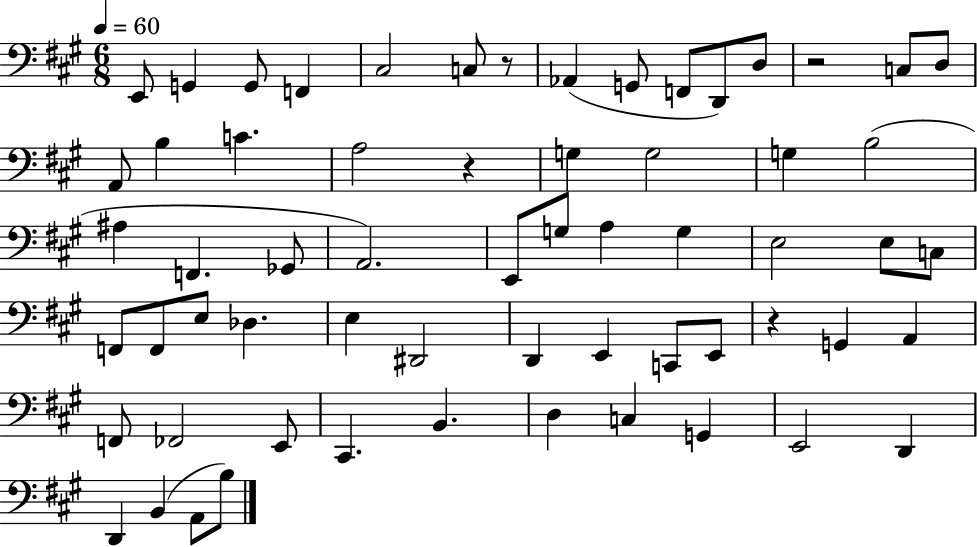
E2/e G2/q G2/e F2/q C#3/h C3/e R/e Ab2/q G2/e F2/e D2/e D3/e R/h C3/e D3/e A2/e B3/q C4/q. A3/h R/q G3/q G3/h G3/q B3/h A#3/q F2/q. Gb2/e A2/h. E2/e G3/e A3/q G3/q E3/h E3/e C3/e F2/e F2/e E3/e Db3/q. E3/q D#2/h D2/q E2/q C2/e E2/e R/q G2/q A2/q F2/e Fb2/h E2/e C#2/q. B2/q. D3/q C3/q G2/q E2/h D2/q D2/q B2/q A2/e B3/e